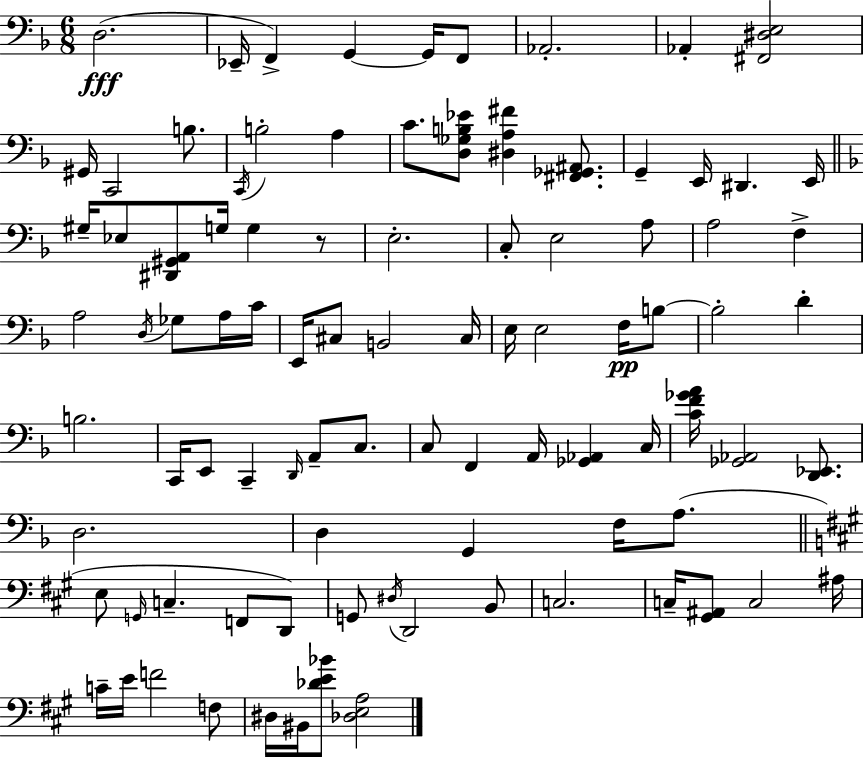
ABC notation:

X:1
T:
M:6/8
L:1/8
K:F clef=bass
(!fff!D,6 | !tenuto!_E,,/2 !accent!F,,2) G,,2- G,,/2 F,, | ._A,,6 | ._A,,2 [^F,,^D,E,]4 |
^G,,/2 C,,4 =B,3/2 | {/C,,/2} .=B,4 A,2 | C3/2 [D,_G,=B,_E] [^D,A,^F]2 [^F,,_G,,^A,,]3/2 | !tenuto!G,,2 E,,/2 ^D,,3 E,,/2 ||
K:Dm clef=bass
!tenuto!^G,/2 _E, [^D,,^G,,A,,] =G,/2 =G,2 z | .E,6 | .C, E,4 A, | A,4 !accent!F,2 |
A,4 {/D,/2} _G, A,/2 C/2 | E,,/2 ^C, =B,,4 ^C,/2 | E,/2 E,4 !pp!F,/2 =B,- | .=B,4 .D2 |
=B,6 | C,,/2 E,, !tenuto!C,,2 {D,,/2} !tenuto!A,, C,3/2 | C, F,,2 A,,/2 [_G,,_A,,]2 C,/2 | [CF_GA]/2 [_G,,_A,,]4 [D,,_E,,]3/2 |
D,6 | D,2 G,,2 F,/2 (A,3/2 ||
K:A clef=bass
E, {=G,,/2} !tenuto!=C,3 =F,, D,,) | =G,, {/^D,/2} =D,,4 B,, | =C,6 | !tenuto!=C,/2 [G,,^A,,] =C,4 ^A,/2 |
!tenuto!=C/2 E/2 =F4 =F, | ^D,/2 ^B,,/2 [_DE_B] [_D,E,A,]4 |]